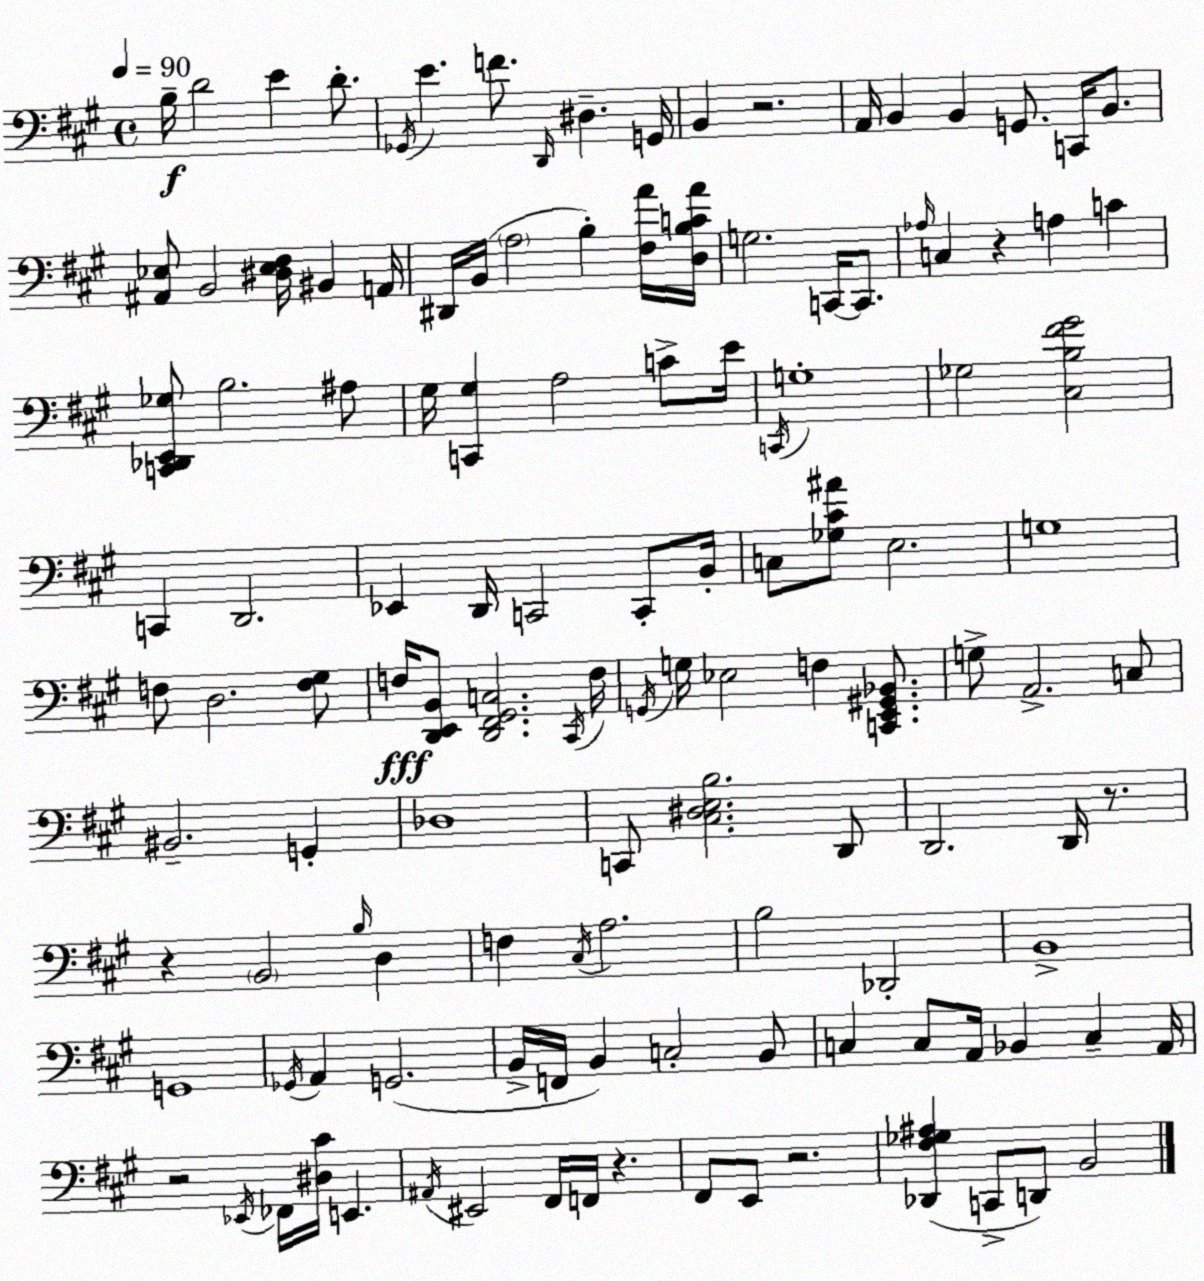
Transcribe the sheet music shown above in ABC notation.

X:1
T:
M:C
L:1/8
Q:1/4=90
K:A clef=bass
!f!!tenuto!B,/2 D4 E2 .D3/2 | {/_G,,/2} E3 =F3/2 {D,,/2} !tenuto!^D,3 =G,,/2 | B,,2 z6 | A,,/2 B,,2 B,,2 =G,,3/2 =C,,/2 B,,3/2 |
[^A,,_E,] B,,4 [^D,_E,F,]/2 ^B,,2 =A,,/2 | ^D,,/2 (B,,/2 A,4 .B,2) [F,A]/2 [=D,B,=CA]/2 | =G,6 =C,,/2- =C,,3/2 | {_A,/2} =C,2 z2 =A,2 =C2 |
[=C,,_D,,E,,_G,] B,6 ^A, | G,/2 [=C,,G,]2 A,4 !accent!=C E/2 | {/=C,,/2} .=G,8 | _G,4 [C,B,F^G]4 |
=C,,2 D,,6 | _E,,2 D,,/2 =C,,4 .=C,, .B,,/2 | =C, [_G,^C^A] E,6 | =G,8 |
=F, D,6 [=F,G,] | !fff!=F,/2 [D,,E,,B,,] [D,,^F,,G,,=C,]6 {/^C,,/2} =F,/2 | {/=G,,/2} =G,/2 _E,4 =F,2 [=C,,=E,,^G,,_B,,]3/2 | !accent!=G, !accent!A,,6 =C, |
!tenuto!^B,,6 .=G,,2 | _D,8 | =C,, [^C,^D,E,B,]6 =D,, | D,,6 D,,/2 z3/2 |
z2 B,,4 {B,/2} D,2 | =F,2 {/C,/2} A,6 | B,4 ._D,,4 | !accent!B,,8 |
=G,,8 | {/_G,,/2} A,,2 (=G,,6 | !accent!B,,/2 =F,,/2 B,,2) .=C,4 B,, | =C,2 =C, A,,/2 _B,,2 !tenuto!=C,2 A,,/2 |
z4 {/_E,,/2} _F,,/2 [^D,C]/2 =E,,3 | {/^A,,/2} ^E,,4 F,,/2 =F,,/2 z3 | F,, E,, z6 | ([_D,,F,_G,^A,]2 !accent!=C,, =D,,) B,,4 |]